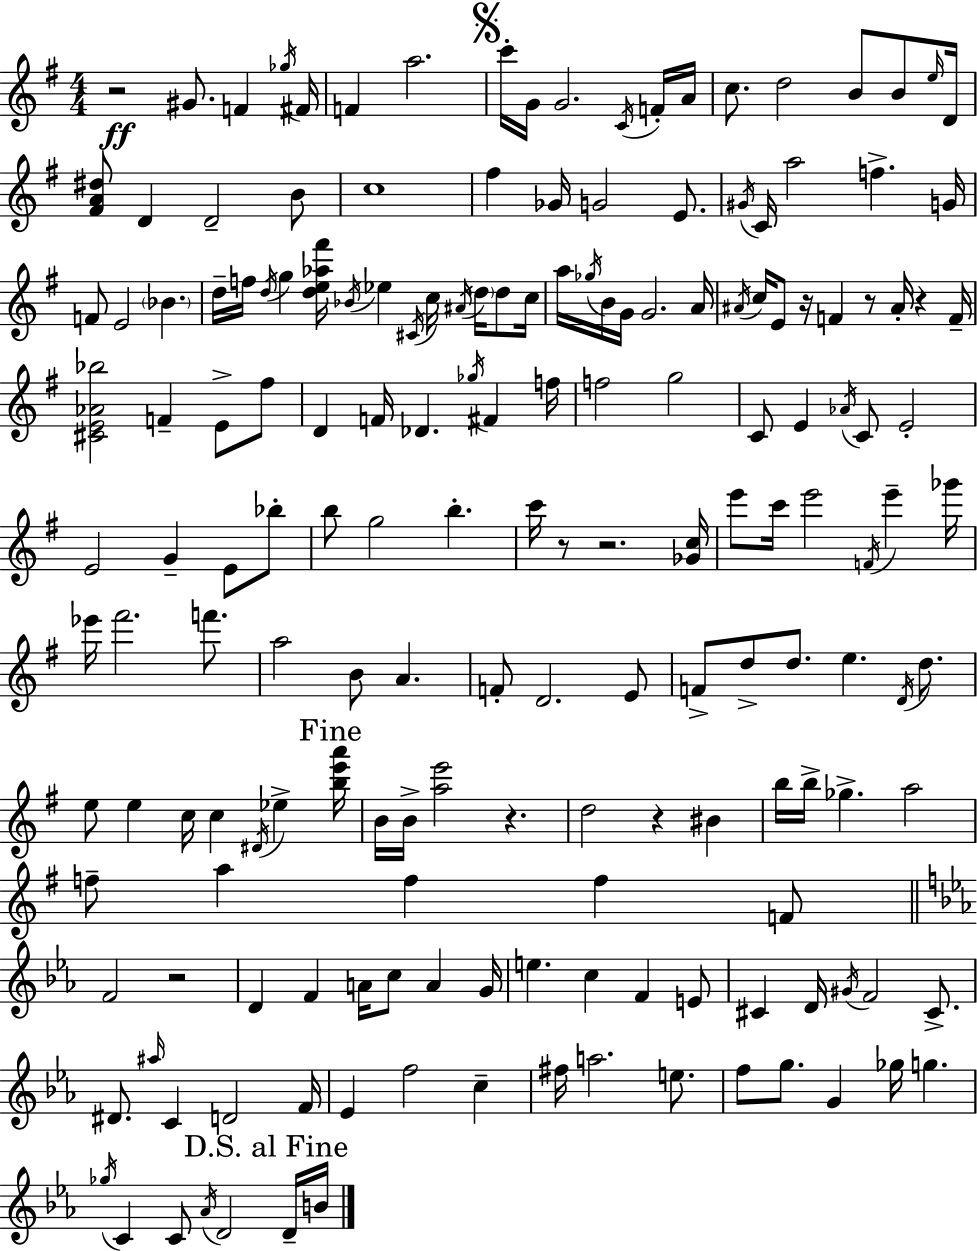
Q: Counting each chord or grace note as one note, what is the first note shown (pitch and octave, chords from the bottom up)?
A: G#4